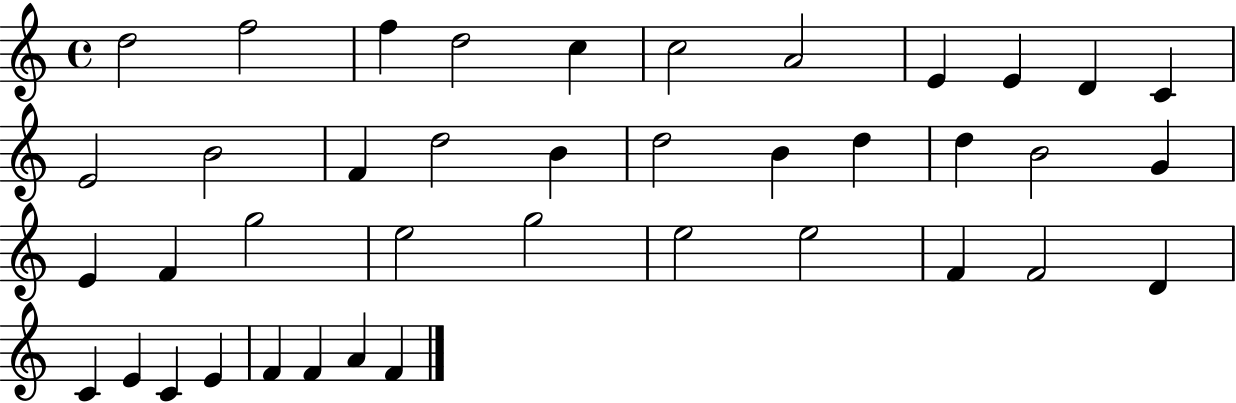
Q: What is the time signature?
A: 4/4